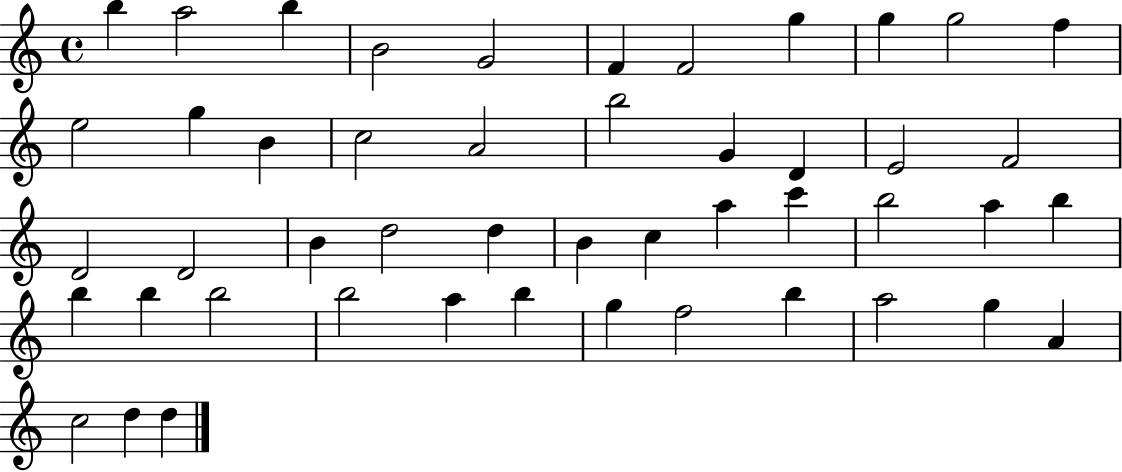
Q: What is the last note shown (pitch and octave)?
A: D5